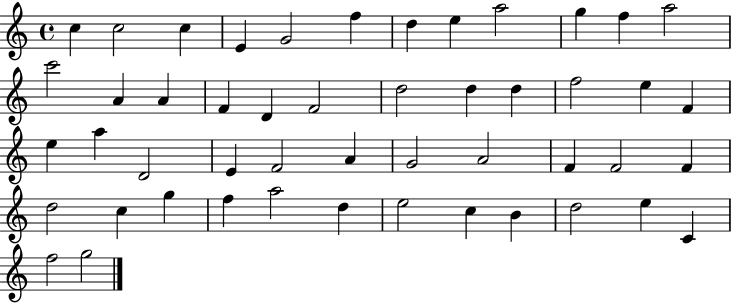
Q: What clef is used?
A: treble